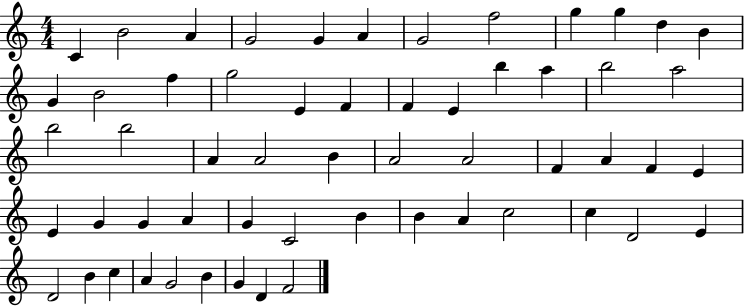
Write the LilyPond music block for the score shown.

{
  \clef treble
  \numericTimeSignature
  \time 4/4
  \key c \major
  c'4 b'2 a'4 | g'2 g'4 a'4 | g'2 f''2 | g''4 g''4 d''4 b'4 | \break g'4 b'2 f''4 | g''2 e'4 f'4 | f'4 e'4 b''4 a''4 | b''2 a''2 | \break b''2 b''2 | a'4 a'2 b'4 | a'2 a'2 | f'4 a'4 f'4 e'4 | \break e'4 g'4 g'4 a'4 | g'4 c'2 b'4 | b'4 a'4 c''2 | c''4 d'2 e'4 | \break d'2 b'4 c''4 | a'4 g'2 b'4 | g'4 d'4 f'2 | \bar "|."
}